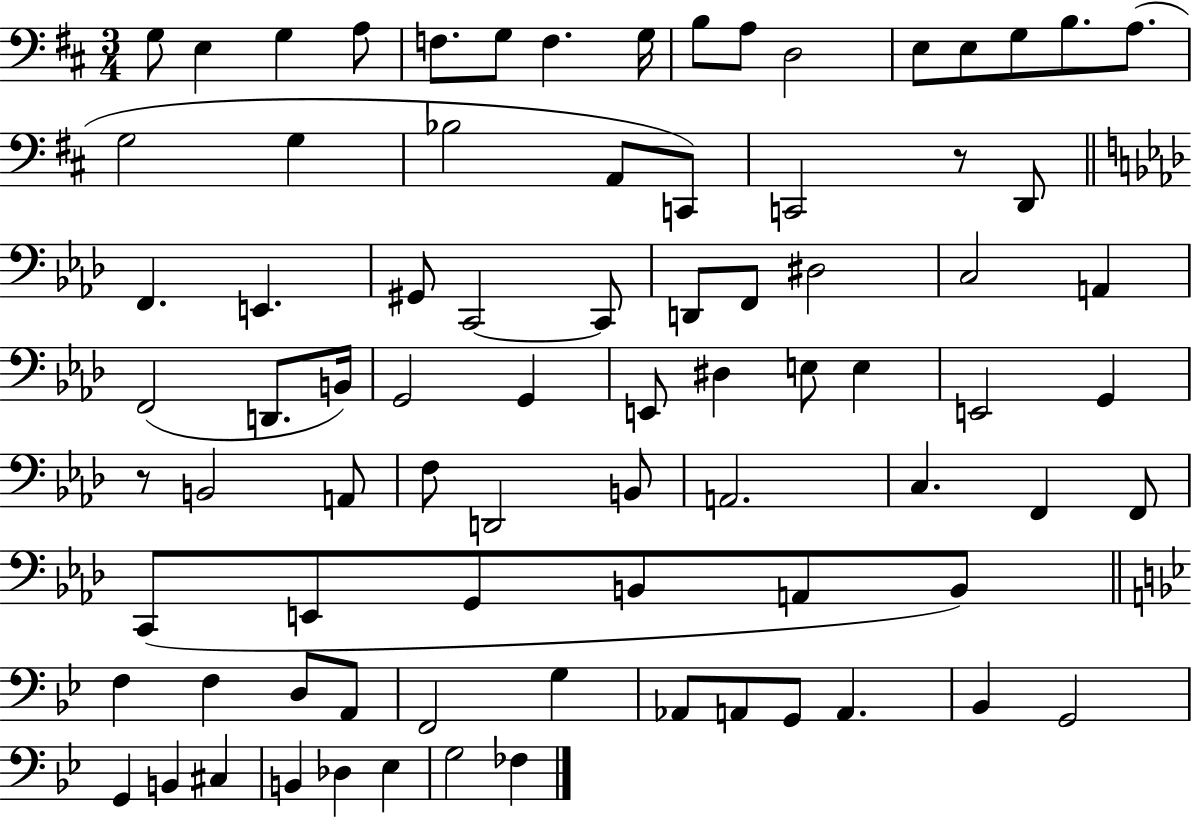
X:1
T:
M:3/4
L:1/8
K:D clef=bass
G, E,2 G,2 A, | =F,3/2 G, =F,3 G,/2 | B, A, D,4 | E, E, G, B,3/2 (A,3/2 |
G,4 G,2 | _B,4 A,, =C,,) | =C,,4 z D,, ||
K:Fm clef=bass
F,,3 =E,,3 | ^G,, C,,4- C,, | =D,, F,, ^D,4 | C,4 =A,,2 |
(F,,4 =D,,3/2 =B,,/2) | G,,4 G,,2 | =E,, ^D,2 =E, =E,2 | =E,,4 G,,2 |
z =B,,4 =A,, | F, =D,,4 =B,, | =A,,6 | C,3 F,,2 F,, |
(C,, =E,, G,, =B,, =A,, =B,,) ||
K:Gm clef=bass
F,2 F,2 D, A,, | F,,4 G,2 | _A,, =A,, G,, =A,,3 | B,,2 G,,4 |
G,,2 =B,,2 ^C,2 | =B,,2 _D,2 E,2 | G,4 _F,2 |]